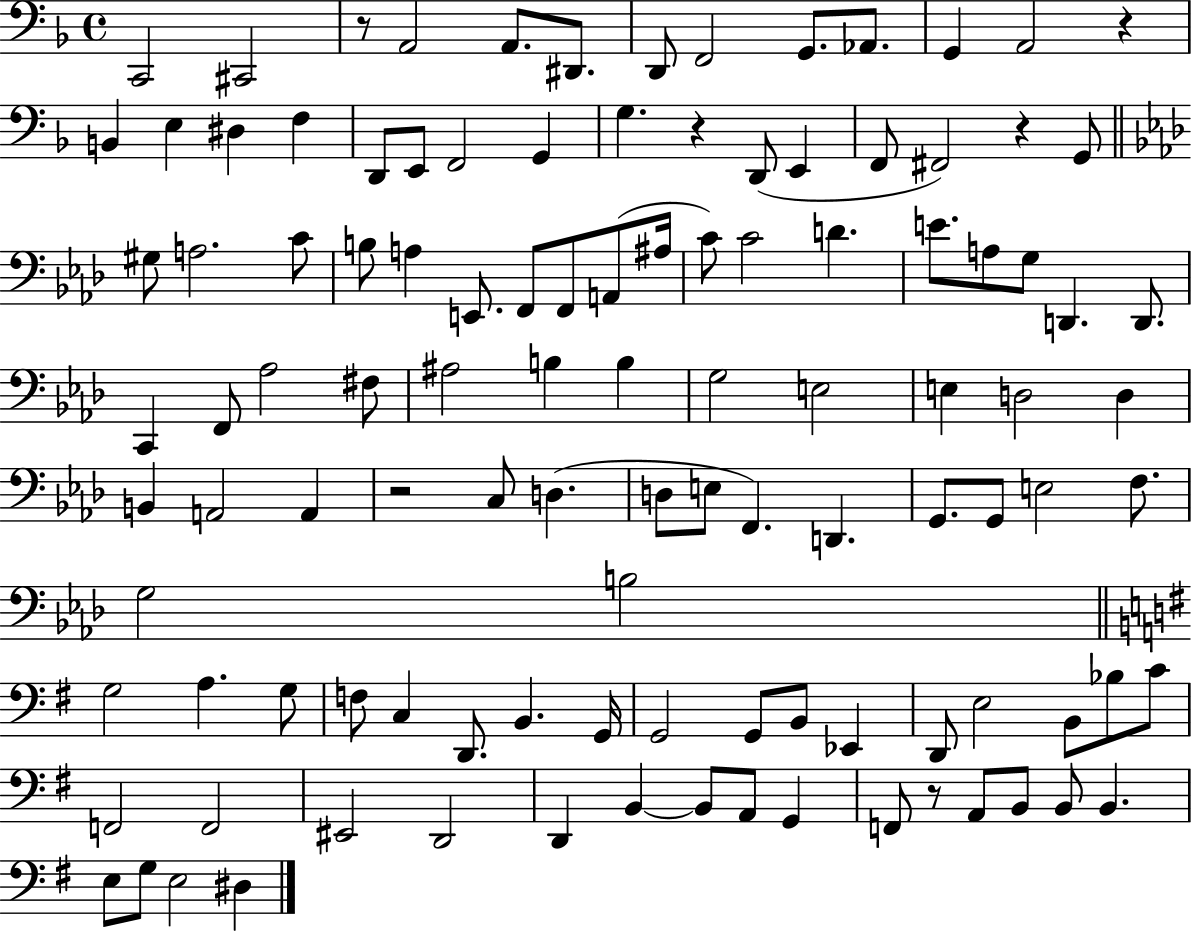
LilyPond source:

{
  \clef bass
  \time 4/4
  \defaultTimeSignature
  \key f \major
  c,2 cis,2 | r8 a,2 a,8. dis,8. | d,8 f,2 g,8. aes,8. | g,4 a,2 r4 | \break b,4 e4 dis4 f4 | d,8 e,8 f,2 g,4 | g4. r4 d,8( e,4 | f,8 fis,2) r4 g,8 | \break \bar "||" \break \key aes \major gis8 a2. c'8 | b8 a4 e,8. f,8 f,8 a,8( ais16 | c'8) c'2 d'4. | e'8. a8 g8 d,4. d,8. | \break c,4 f,8 aes2 fis8 | ais2 b4 b4 | g2 e2 | e4 d2 d4 | \break b,4 a,2 a,4 | r2 c8 d4.( | d8 e8 f,4.) d,4. | g,8. g,8 e2 f8. | \break g2 b2 | \bar "||" \break \key g \major g2 a4. g8 | f8 c4 d,8. b,4. g,16 | g,2 g,8 b,8 ees,4 | d,8 e2 b,8 bes8 c'8 | \break f,2 f,2 | eis,2 d,2 | d,4 b,4~ b,8 a,8 g,4 | f,8 r8 a,8 b,8 b,8 b,4. | \break e8 g8 e2 dis4 | \bar "|."
}